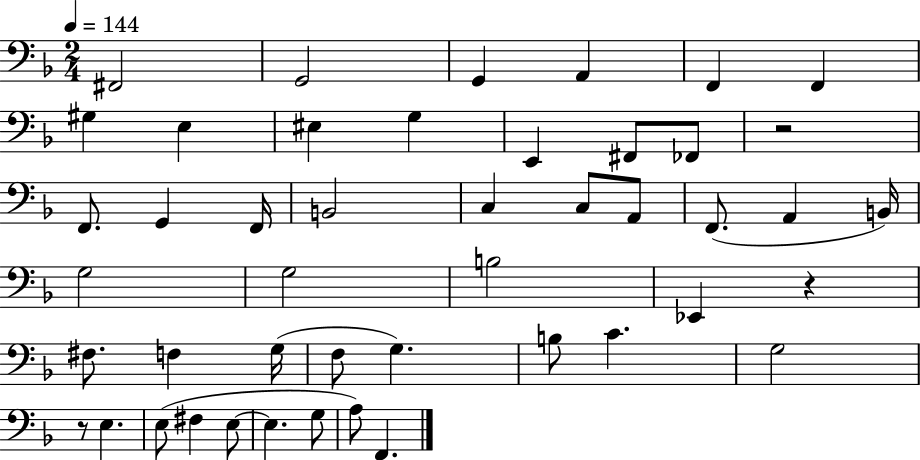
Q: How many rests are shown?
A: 3